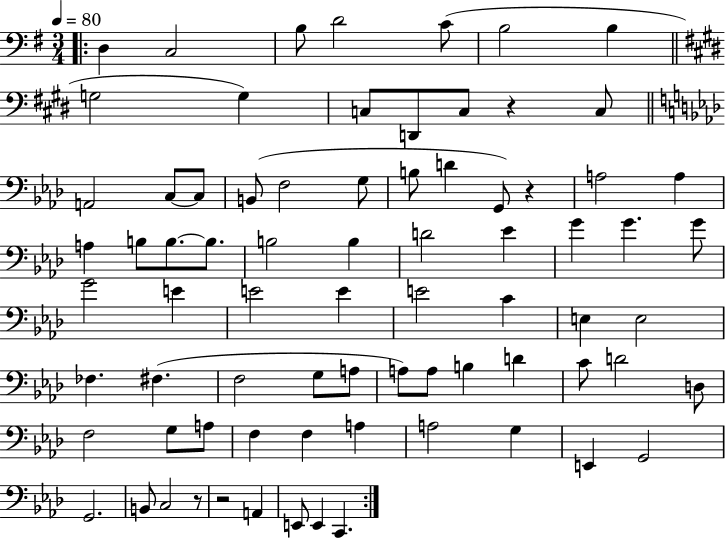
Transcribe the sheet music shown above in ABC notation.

X:1
T:
M:3/4
L:1/8
Q:1/4=80
K:G clef=bass
|: D,2 C,4 | B, D4 (C | B,4 B,2 ||
K:E clef=bass
=G,4 =G,2) | =C, =D,, =C, z2 =C, ||
K:Ab clef=bass
=A,,4 C,- C, | (=B,, F,4 G, | =B, =D2 G,,) z2 | =A,4 =A,2 |
=A,2 =B, =B,3/2- =B,3/2 | =B,4 =B,2 | =D4 E2 | G2 G3 G |
G4 =E2 | =E4 =E2 | =E4 C2 | =E,2 =E,4 |
_F,3 (^F,3 | F,4 G, =A, | =A,) =A, =B,2 =D2 | C =D4 =D, |
F,4 G, =A, | F,2 F,2 =A,2 | =A,4 G,2 | =E,,2 G,,4 |
G,,6 | =B,, C,4 z | z4 =A,,2 | =E,, =E,,2 C,,3 :|